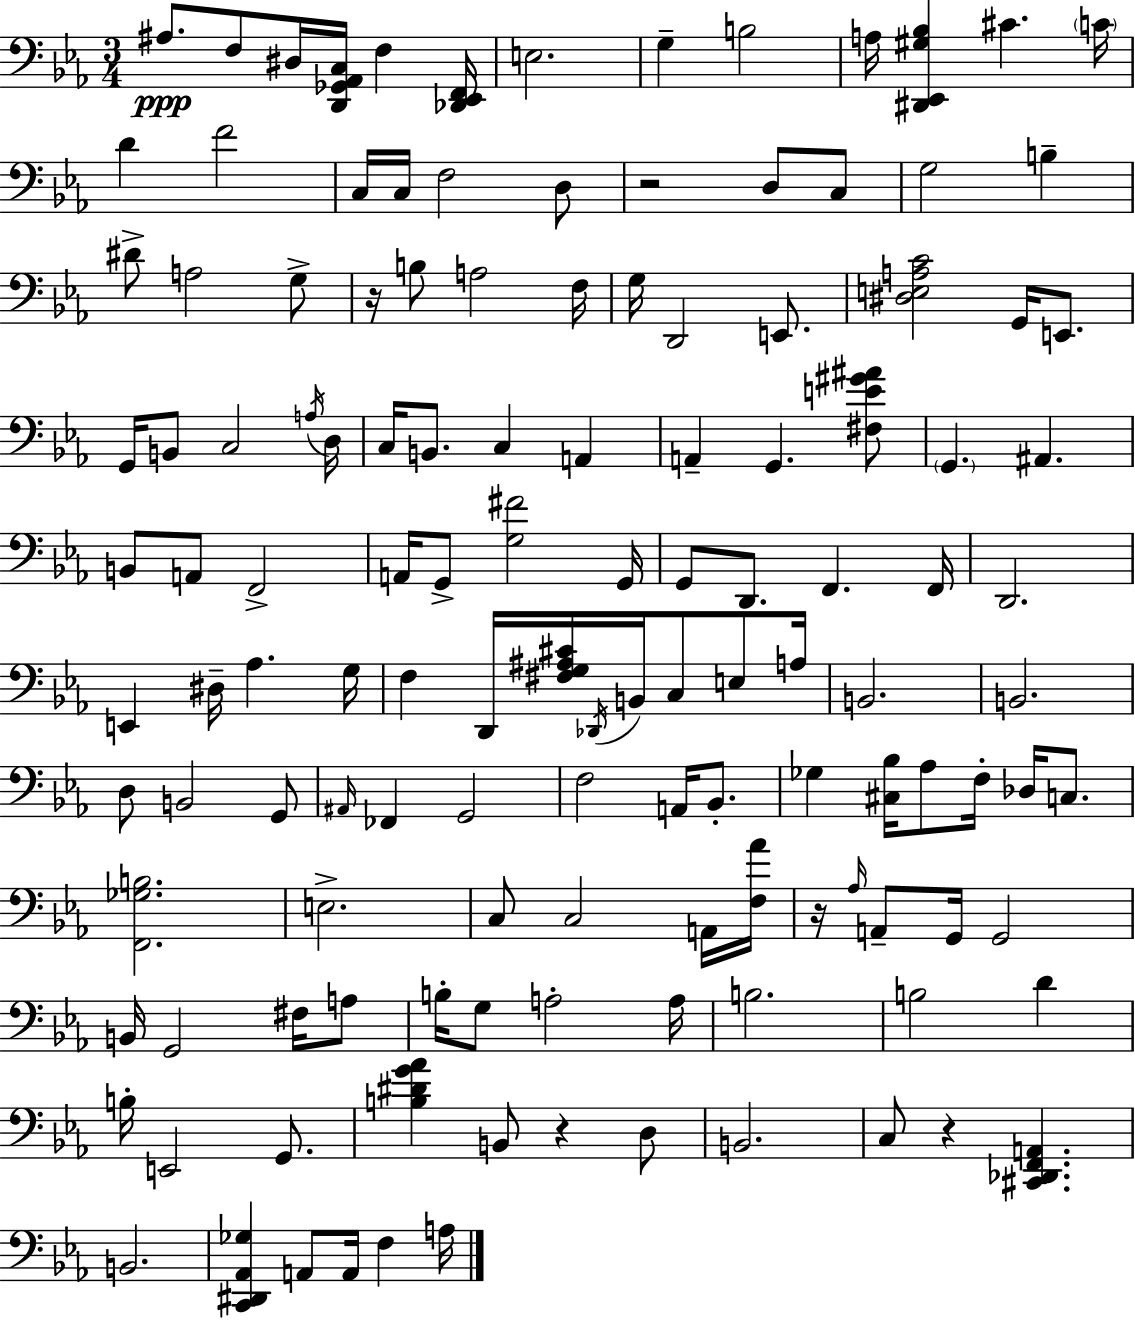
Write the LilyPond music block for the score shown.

{
  \clef bass
  \numericTimeSignature
  \time 3/4
  \key c \minor
  ais8.\ppp f8 dis16 <d, ges, aes, c>16 f4 <des, ees, f,>16 | e2. | g4-- b2 | a16 <dis, ees, gis bes>4 cis'4. \parenthesize c'16 | \break d'4 f'2 | c16 c16 f2 d8 | r2 d8 c8 | g2 b4-- | \break dis'8-> a2 g8-> | r16 b8 a2 f16 | g16 d,2 e,8. | <dis e a c'>2 g,16 e,8. | \break g,16 b,8 c2 \acciaccatura { a16 } d16 | c16 b,8. c4 a,4 | a,4-- g,4. <fis e' gis' ais'>8 | \parenthesize g,4. ais,4. | \break b,8 a,8 f,2-> | a,16 g,8-> <g fis'>2 g,16 | g,8 d,8. f,4. f,16 | d,2. | \break e,4 dis16-- aes4. g16 | f4 d,16 <fis g ais cis'>16 \acciaccatura { des,16 } b,16 c8 e8 a16 | b,2. | b,2. | \break d8 b,2 g,8 | \grace { ais,16 } fes,4 g,2 | f2 a,16 bes,8.-. | ges4 <cis bes>16 aes8 f16-. des16 c8. | \break <f, ges b>2. | e2.-> | c8 c2 a,16 <f aes'>16 | r16 \grace { aes16 } a,8-- g,16 g,2 | \break b,16 g,2 fis16 a8 | b16-. g8 a2-. a16 | b2. | b2 d'4 | \break b16-. e,2 g,8. | <b dis' g' aes'>4 b,8 r4 d8 | b,2. | c8 r4 <cis, des, f, a,>4. | \break b,2. | <c, dis, aes, ges>4 a,8 a,16 f4 a16 | \bar "|."
}